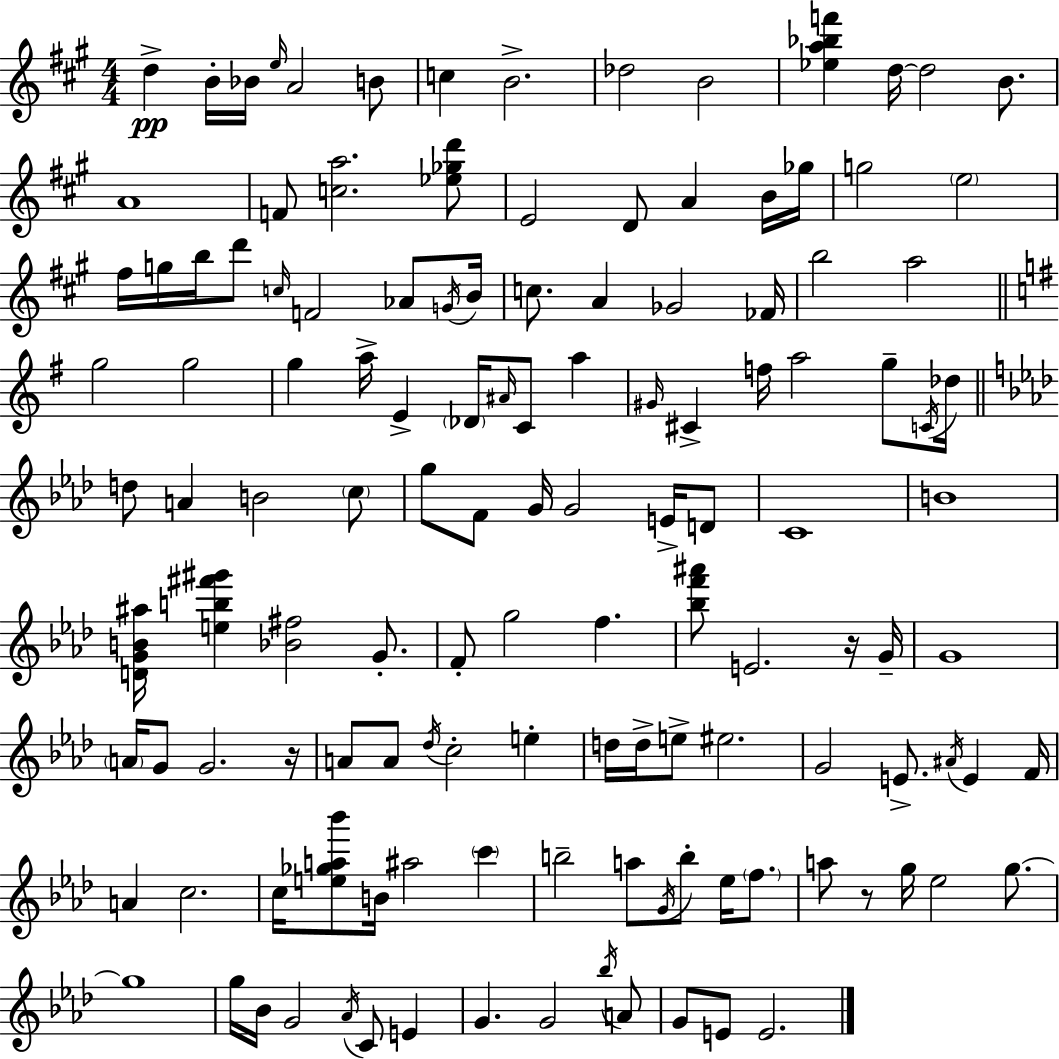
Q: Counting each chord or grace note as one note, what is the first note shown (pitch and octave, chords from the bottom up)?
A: D5